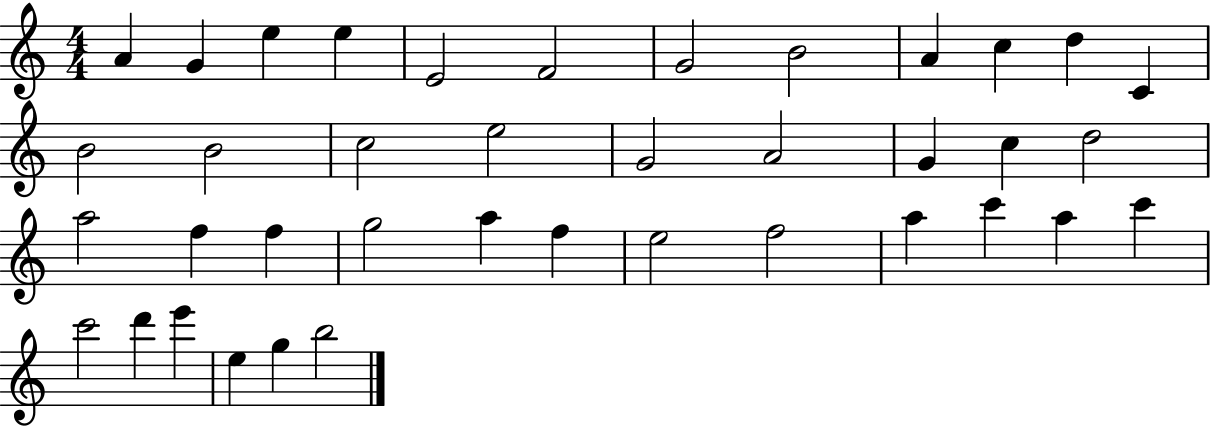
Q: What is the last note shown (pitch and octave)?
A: B5